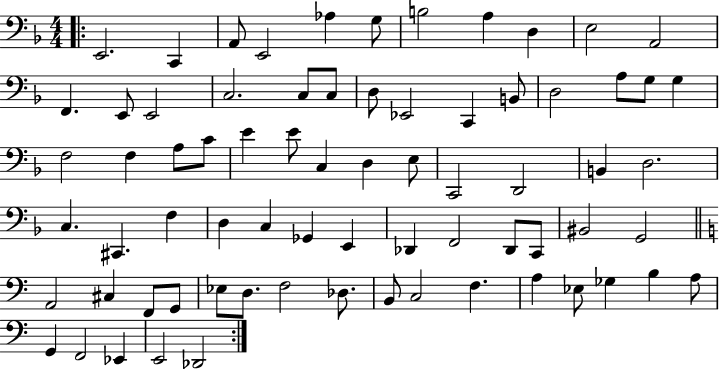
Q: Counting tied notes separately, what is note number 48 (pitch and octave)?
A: Db2